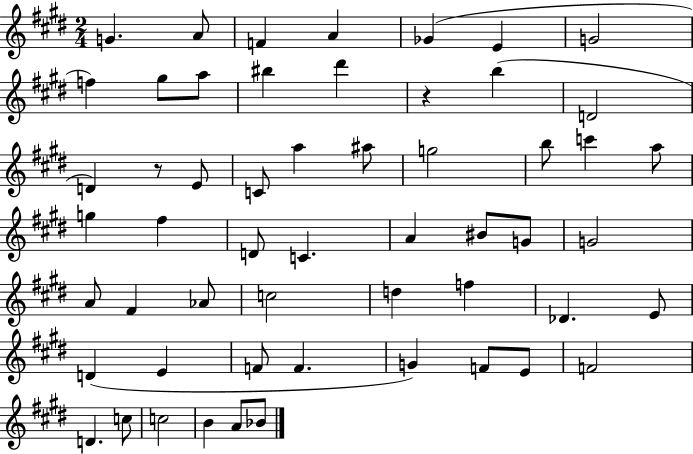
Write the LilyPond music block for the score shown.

{
  \clef treble
  \numericTimeSignature
  \time 2/4
  \key e \major
  g'4. a'8 | f'4 a'4 | ges'4( e'4 | g'2 | \break f''4) gis''8 a''8 | bis''4 dis'''4 | r4 b''4( | d'2 | \break d'4) r8 e'8 | c'8 a''4 ais''8 | g''2 | b''8 c'''4 a''8 | \break g''4 fis''4 | d'8 c'4. | a'4 bis'8 g'8 | g'2 | \break a'8 fis'4 aes'8 | c''2 | d''4 f''4 | des'4. e'8 | \break d'4( e'4 | f'8 f'4. | g'4) f'8 e'8 | f'2 | \break d'4. c''8 | c''2 | b'4 a'8 bes'8 | \bar "|."
}